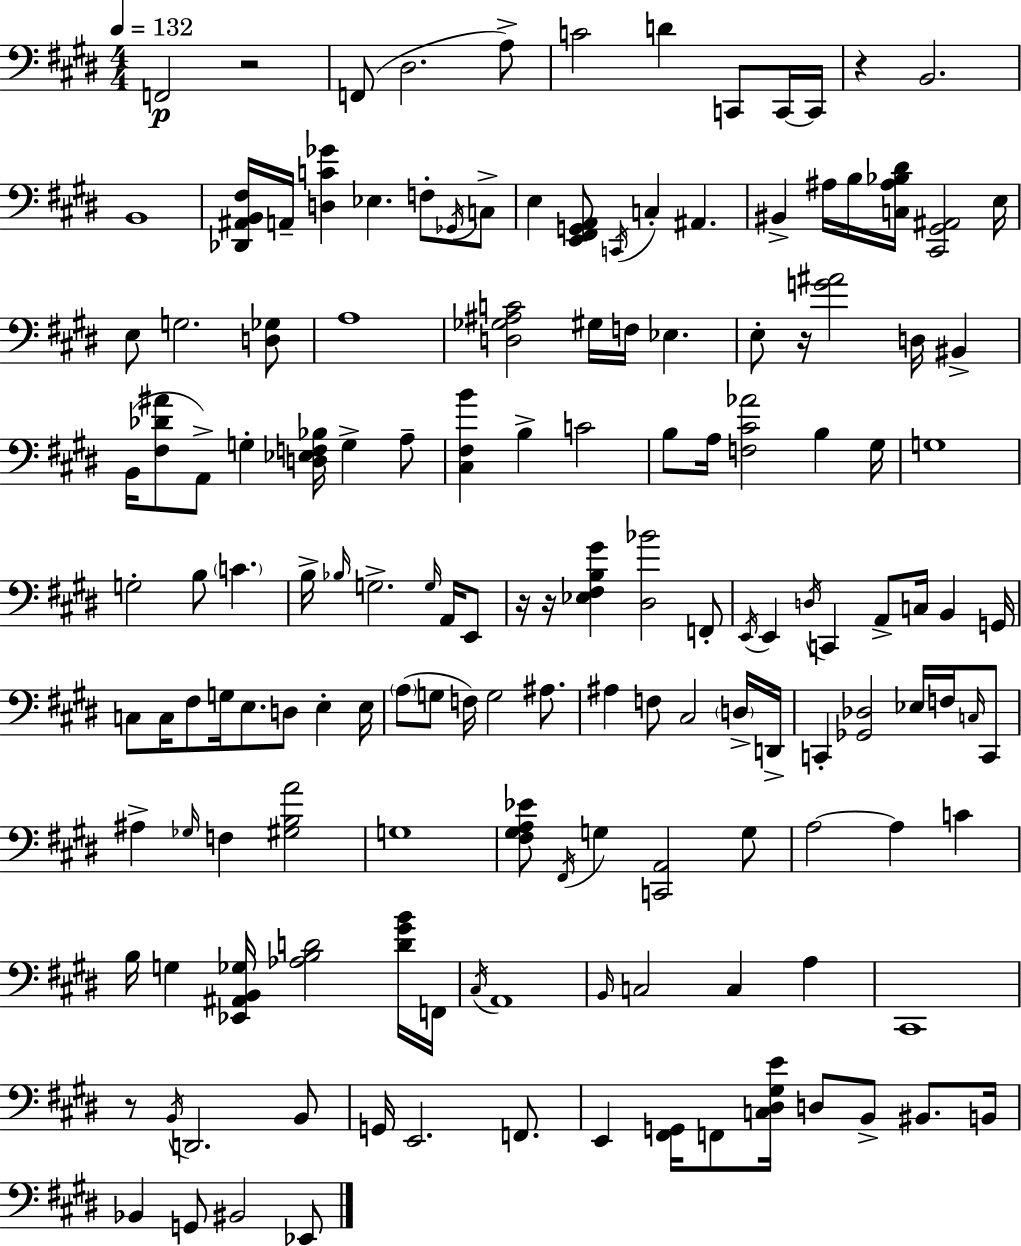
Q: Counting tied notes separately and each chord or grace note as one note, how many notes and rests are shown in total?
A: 151